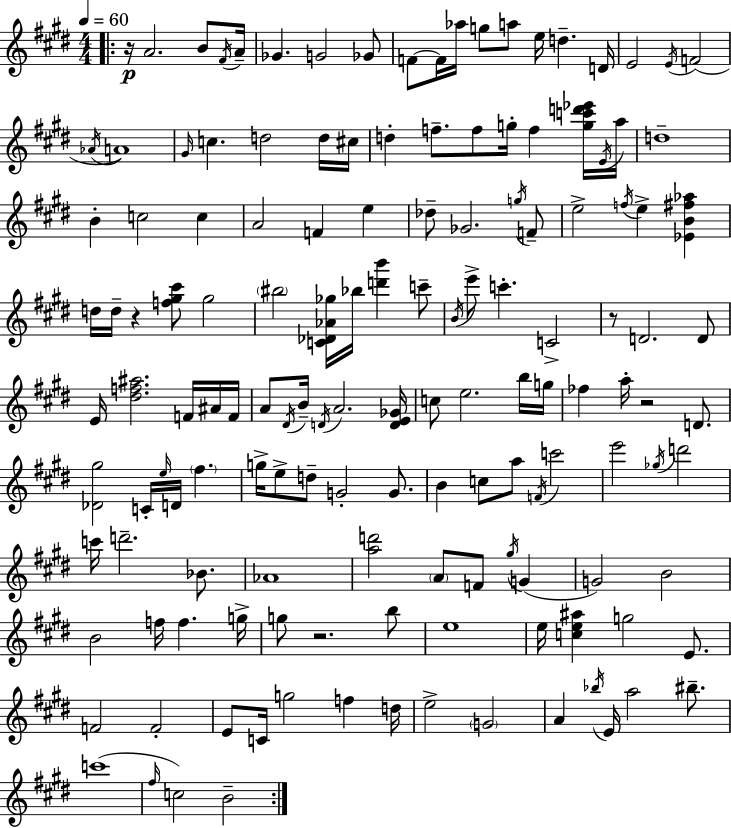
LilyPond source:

{
  \clef treble
  \numericTimeSignature
  \time 4/4
  \key e \major
  \tempo 4 = 60
  \repeat volta 2 { \bar ".|:" r16\p a'2. b'8 \acciaccatura { fis'16 } a'16-- | ges'4. g'2 ges'8 | f'8~ f'16 aes''16 g''8 a''8 e''16 d''4.-- d'16 | e'2 \acciaccatura { e'16 }( f'2 | \break \acciaccatura { aes'16 } a'1) | \grace { gis'16 } c''4. d''2 d''16 cis''16 | d''4-. f''8.-- f''8 g''16-. f''4 <g'' c''' d''' ees'''>16 \acciaccatura { e'16 } a''16 | d''1-- | \break b'4-. c''2 c''4 | a'2 f'4 e''4 | des''8-- ges'2. \acciaccatura { g''16 } f'8-- | e''2-> \acciaccatura { f''16 } e''4-> <ees' b' fis'' aes''>4 | \break d''16 d''16-- r4 <f'' gis'' cis'''>8 gis''2 | \parenthesize bis''2 <c' des' aes' ges''>16 bes''16 <d''' b'''>4 c'''8-- | \acciaccatura { b'16 } e'''8-> c'''4.-. c'2-> | r8 d'2. d'8 | \break e'16 <dis'' f'' ais''>2. f'16 ais'16 f'16 | a'8 \acciaccatura { dis'16 } b'16-- \acciaccatura { d'16 } a'2. <d' e' ges'>16 | c''8 e''2. b''16 g''16 | fes''4 a''16-. r2 d'8. | \break <des' gis''>2 c'16-. \grace { e''16 } d'16 \parenthesize fis''4. | g''16-> e''8-> d''8-- g'2-. g'8. | b'4 c''8 a''8 \acciaccatura { f'16 } c'''2 | e'''2 \acciaccatura { ges''16 } d'''2 | \break c'''16 d'''2.-- bes'8. | aes'1 | <a'' d'''>2 \parenthesize a'8 f'8 \acciaccatura { gis''16 }( g'4 | g'2) b'2 | \break b'2 f''16 f''4. g''16-> | g''8 r2. b''8 | e''1 | e''16 <c'' e'' ais''>4 g''2 e'8. | \break f'2 f'2-. | e'8 c'16 g''2 f''4 d''16 | e''2-> \parenthesize g'2 | a'4 \acciaccatura { bes''16 } e'16 a''2 bis''8.-- | \break c'''1( | \grace { fis''16 } c''2) b'2-- | }
}